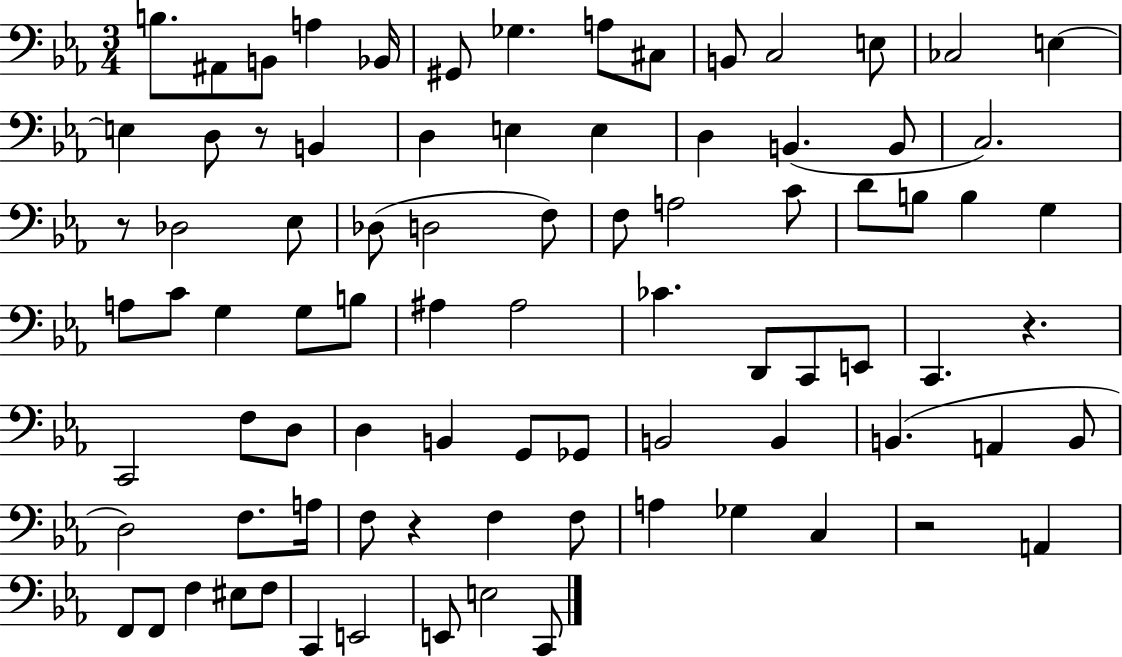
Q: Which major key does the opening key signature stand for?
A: Eb major